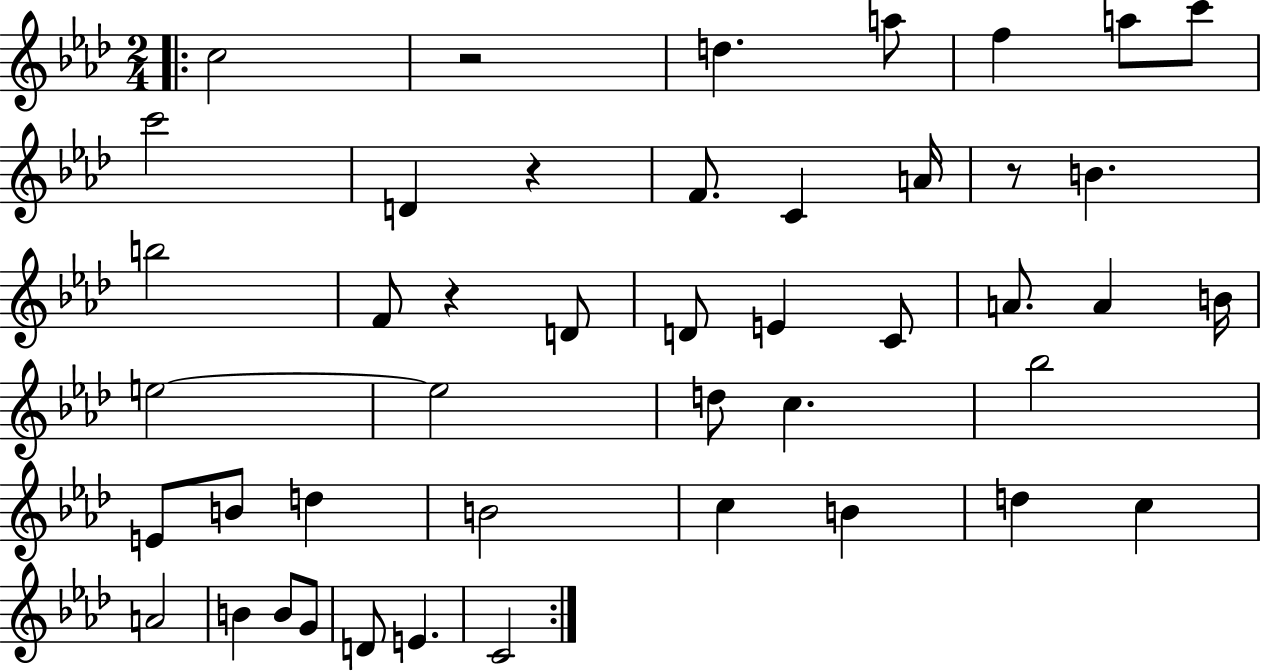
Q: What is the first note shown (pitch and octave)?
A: C5